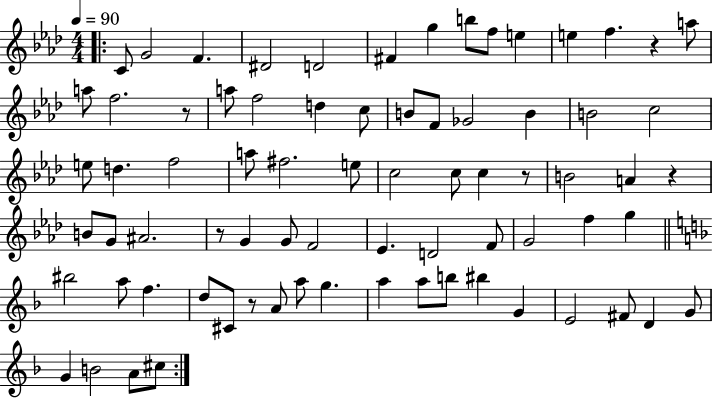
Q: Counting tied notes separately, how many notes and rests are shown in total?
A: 75